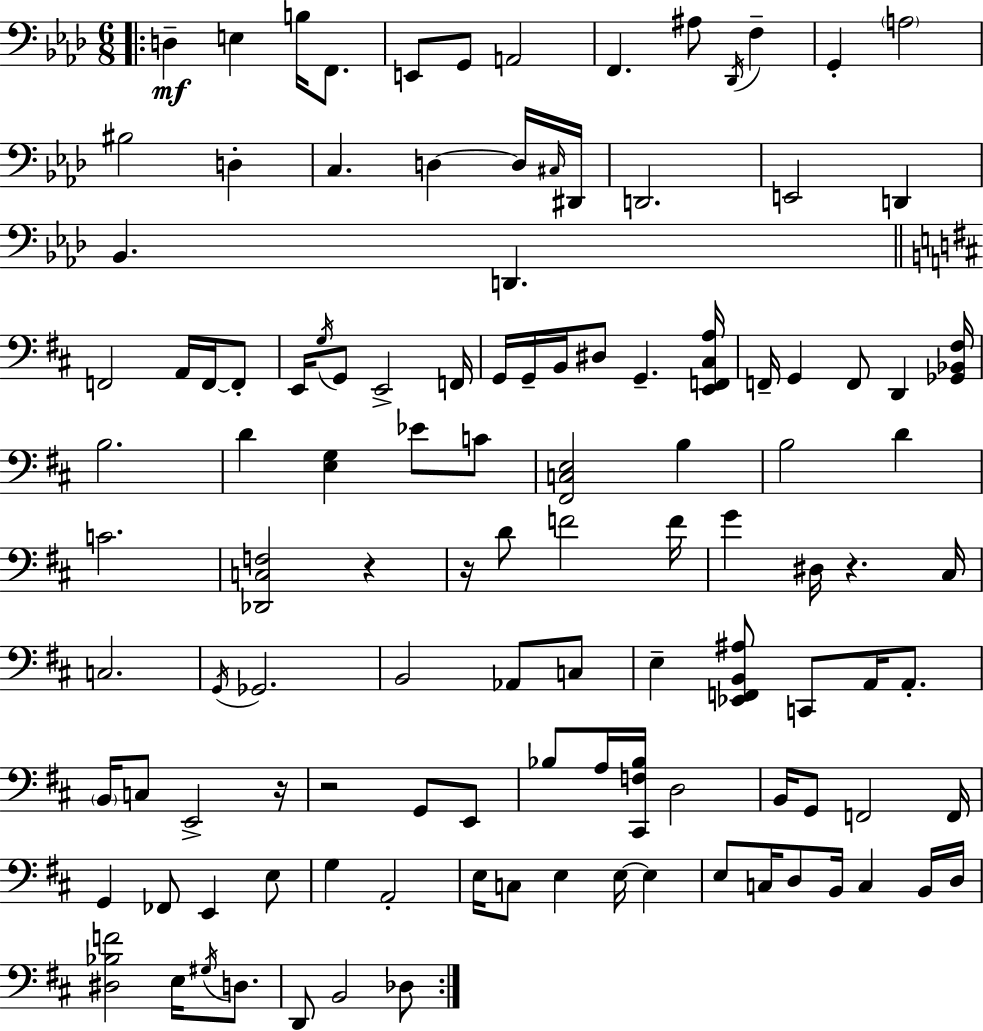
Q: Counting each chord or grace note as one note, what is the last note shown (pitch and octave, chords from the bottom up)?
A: Db3